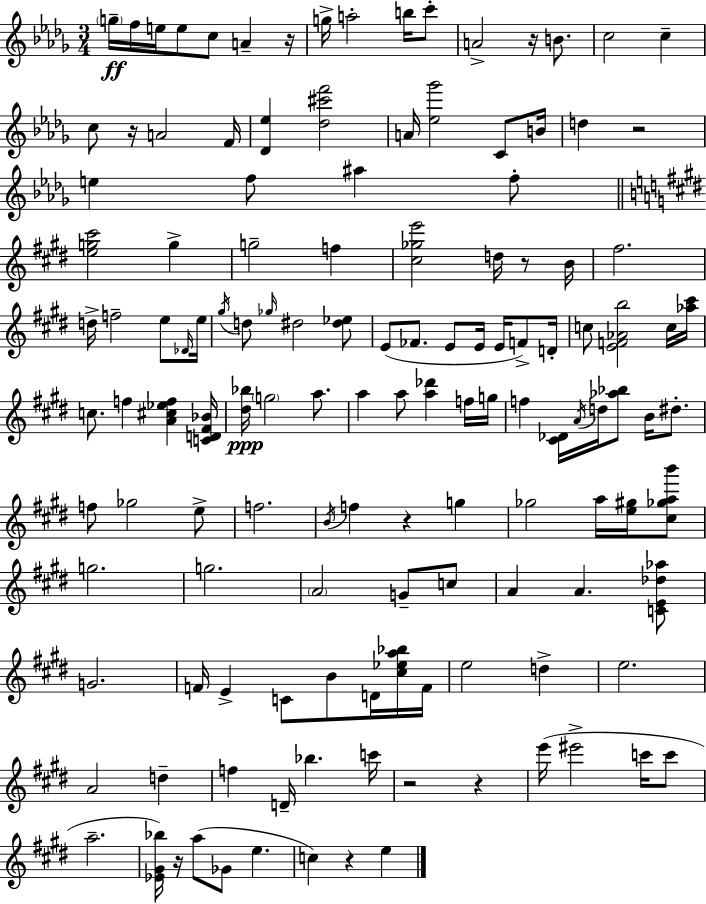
X:1
T:
M:3/4
L:1/8
K:Bbm
!ff!!tenuto!=g/2 f/2 =e/2 =e c !tenuto!=A2 z/2 | !accent!=g/2 .=a4 =b/2 .c' | !accent!=A4 z/2 =B3/2 | c4 !tenuto!c2 |
c z/2 =A4 F/2 | [De]2 [d^c'f']4 | =A/2 [eg']4 C =B/2 | =d2 z4 |
=e2 f ^a2 .f ||
K:E
[e=gc']4 !accent!=g2 | !tenuto!=g4 =f2 | [c_ge']4 =d/2 z B/2 | f6 |
!accent!=d/2 !tenuto!=f4 e {_D/2} e/2 | {/g/2} =d {_g/2} ^d4 [^d_e] | (E _F3/2 E E/2 E/2 !accent!=F) .=D/2 | =c [E=F_Ab]4 =c/2 [_a^c']/2 |
=c3/2 =f2 [A^c_e=f]2 [=C=D^F_B]/2 | !ppp![d_b]/2 =g4 a3/2 | a2 a [a_d']2 =f/2 =g/2 | =f2 [C_D]/2 {/A/2} =d/2 [_a_b] =B/2 .^d3/2 |
=f _g4 !accent!e | =f6 | {/B/2} =f2 z2 =g2 | _g4 a/2 [e^g]/2 [c_gab'] |
=g6 | =g6 | A4 !tenuto!=G =c | A2 A3 [=CE_d_a] |
=G6 | =F/2 !accent!E2 =C B =D/2 [^c_ea_b]/2 =F/2 | e4 !accent!=d2 | e6 |
A4 !tenuto!=d2 | =f2 !tenuto!=D/2 _b3 =c'/2 | z4 z2 | (e'/2 !accent!^e'4 =c'/2 =c' |
!tenuto!a6 | [_EG_b]/2) z/2 (a _G =e3 | =c2) z2 e2 |]